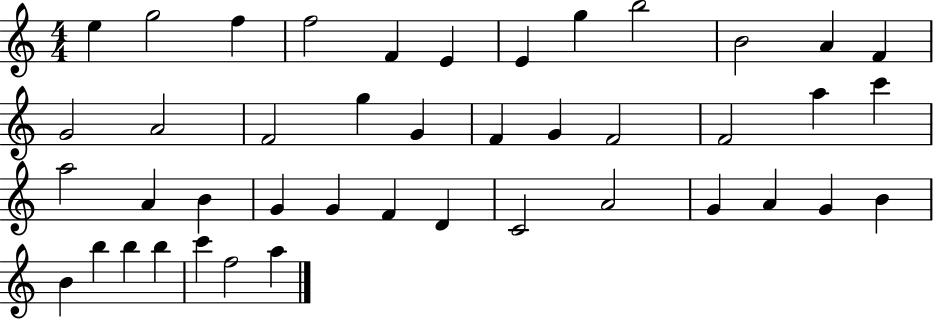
E5/q G5/h F5/q F5/h F4/q E4/q E4/q G5/q B5/h B4/h A4/q F4/q G4/h A4/h F4/h G5/q G4/q F4/q G4/q F4/h F4/h A5/q C6/q A5/h A4/q B4/q G4/q G4/q F4/q D4/q C4/h A4/h G4/q A4/q G4/q B4/q B4/q B5/q B5/q B5/q C6/q F5/h A5/q